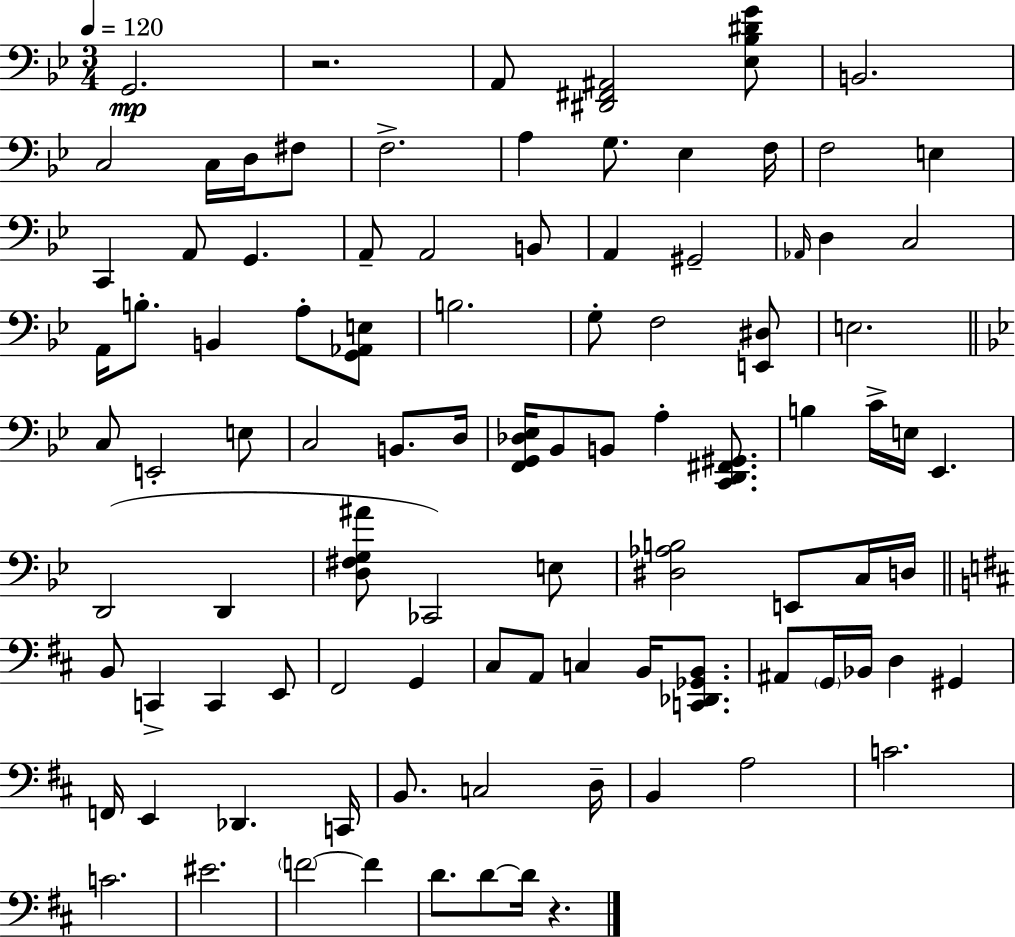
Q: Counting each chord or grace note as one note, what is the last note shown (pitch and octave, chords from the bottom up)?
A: D4